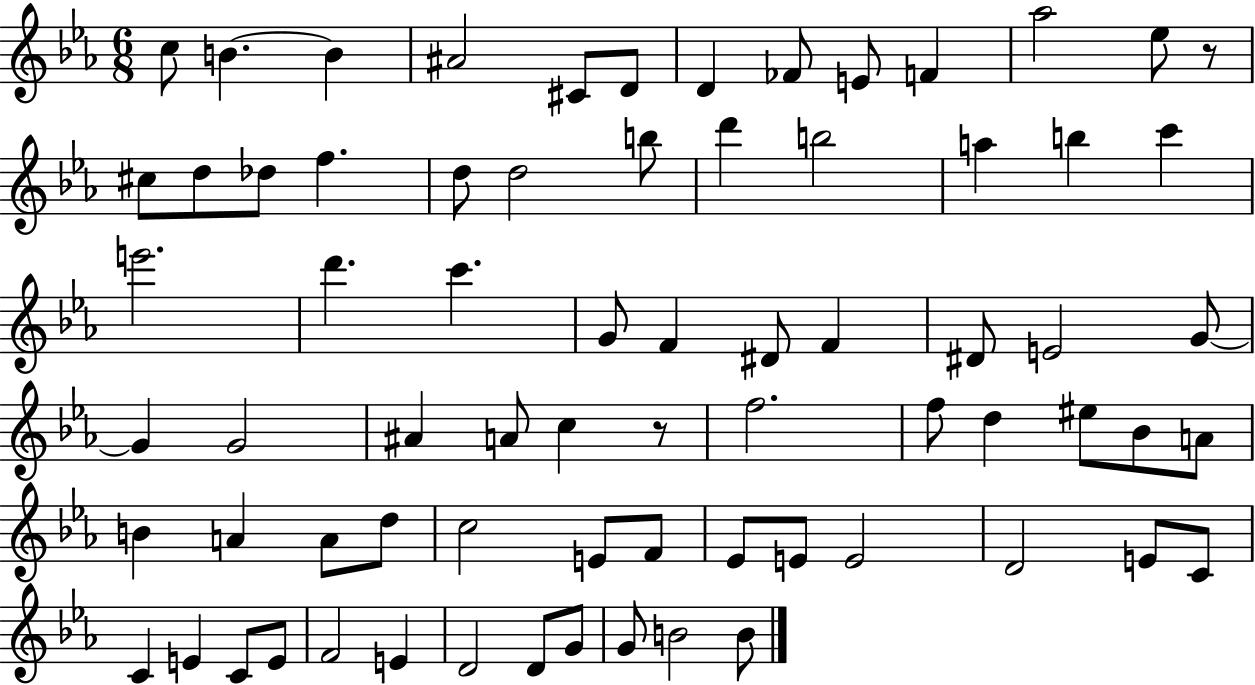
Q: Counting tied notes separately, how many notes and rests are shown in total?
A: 72